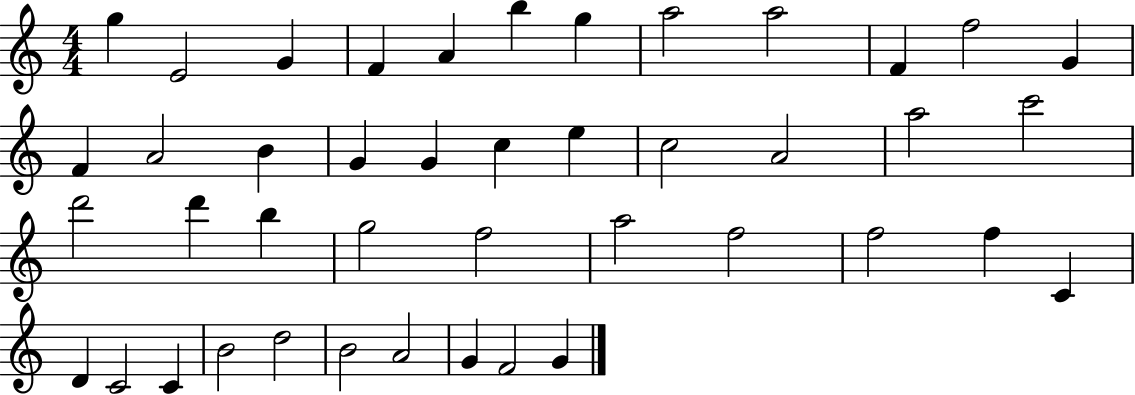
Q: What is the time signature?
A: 4/4